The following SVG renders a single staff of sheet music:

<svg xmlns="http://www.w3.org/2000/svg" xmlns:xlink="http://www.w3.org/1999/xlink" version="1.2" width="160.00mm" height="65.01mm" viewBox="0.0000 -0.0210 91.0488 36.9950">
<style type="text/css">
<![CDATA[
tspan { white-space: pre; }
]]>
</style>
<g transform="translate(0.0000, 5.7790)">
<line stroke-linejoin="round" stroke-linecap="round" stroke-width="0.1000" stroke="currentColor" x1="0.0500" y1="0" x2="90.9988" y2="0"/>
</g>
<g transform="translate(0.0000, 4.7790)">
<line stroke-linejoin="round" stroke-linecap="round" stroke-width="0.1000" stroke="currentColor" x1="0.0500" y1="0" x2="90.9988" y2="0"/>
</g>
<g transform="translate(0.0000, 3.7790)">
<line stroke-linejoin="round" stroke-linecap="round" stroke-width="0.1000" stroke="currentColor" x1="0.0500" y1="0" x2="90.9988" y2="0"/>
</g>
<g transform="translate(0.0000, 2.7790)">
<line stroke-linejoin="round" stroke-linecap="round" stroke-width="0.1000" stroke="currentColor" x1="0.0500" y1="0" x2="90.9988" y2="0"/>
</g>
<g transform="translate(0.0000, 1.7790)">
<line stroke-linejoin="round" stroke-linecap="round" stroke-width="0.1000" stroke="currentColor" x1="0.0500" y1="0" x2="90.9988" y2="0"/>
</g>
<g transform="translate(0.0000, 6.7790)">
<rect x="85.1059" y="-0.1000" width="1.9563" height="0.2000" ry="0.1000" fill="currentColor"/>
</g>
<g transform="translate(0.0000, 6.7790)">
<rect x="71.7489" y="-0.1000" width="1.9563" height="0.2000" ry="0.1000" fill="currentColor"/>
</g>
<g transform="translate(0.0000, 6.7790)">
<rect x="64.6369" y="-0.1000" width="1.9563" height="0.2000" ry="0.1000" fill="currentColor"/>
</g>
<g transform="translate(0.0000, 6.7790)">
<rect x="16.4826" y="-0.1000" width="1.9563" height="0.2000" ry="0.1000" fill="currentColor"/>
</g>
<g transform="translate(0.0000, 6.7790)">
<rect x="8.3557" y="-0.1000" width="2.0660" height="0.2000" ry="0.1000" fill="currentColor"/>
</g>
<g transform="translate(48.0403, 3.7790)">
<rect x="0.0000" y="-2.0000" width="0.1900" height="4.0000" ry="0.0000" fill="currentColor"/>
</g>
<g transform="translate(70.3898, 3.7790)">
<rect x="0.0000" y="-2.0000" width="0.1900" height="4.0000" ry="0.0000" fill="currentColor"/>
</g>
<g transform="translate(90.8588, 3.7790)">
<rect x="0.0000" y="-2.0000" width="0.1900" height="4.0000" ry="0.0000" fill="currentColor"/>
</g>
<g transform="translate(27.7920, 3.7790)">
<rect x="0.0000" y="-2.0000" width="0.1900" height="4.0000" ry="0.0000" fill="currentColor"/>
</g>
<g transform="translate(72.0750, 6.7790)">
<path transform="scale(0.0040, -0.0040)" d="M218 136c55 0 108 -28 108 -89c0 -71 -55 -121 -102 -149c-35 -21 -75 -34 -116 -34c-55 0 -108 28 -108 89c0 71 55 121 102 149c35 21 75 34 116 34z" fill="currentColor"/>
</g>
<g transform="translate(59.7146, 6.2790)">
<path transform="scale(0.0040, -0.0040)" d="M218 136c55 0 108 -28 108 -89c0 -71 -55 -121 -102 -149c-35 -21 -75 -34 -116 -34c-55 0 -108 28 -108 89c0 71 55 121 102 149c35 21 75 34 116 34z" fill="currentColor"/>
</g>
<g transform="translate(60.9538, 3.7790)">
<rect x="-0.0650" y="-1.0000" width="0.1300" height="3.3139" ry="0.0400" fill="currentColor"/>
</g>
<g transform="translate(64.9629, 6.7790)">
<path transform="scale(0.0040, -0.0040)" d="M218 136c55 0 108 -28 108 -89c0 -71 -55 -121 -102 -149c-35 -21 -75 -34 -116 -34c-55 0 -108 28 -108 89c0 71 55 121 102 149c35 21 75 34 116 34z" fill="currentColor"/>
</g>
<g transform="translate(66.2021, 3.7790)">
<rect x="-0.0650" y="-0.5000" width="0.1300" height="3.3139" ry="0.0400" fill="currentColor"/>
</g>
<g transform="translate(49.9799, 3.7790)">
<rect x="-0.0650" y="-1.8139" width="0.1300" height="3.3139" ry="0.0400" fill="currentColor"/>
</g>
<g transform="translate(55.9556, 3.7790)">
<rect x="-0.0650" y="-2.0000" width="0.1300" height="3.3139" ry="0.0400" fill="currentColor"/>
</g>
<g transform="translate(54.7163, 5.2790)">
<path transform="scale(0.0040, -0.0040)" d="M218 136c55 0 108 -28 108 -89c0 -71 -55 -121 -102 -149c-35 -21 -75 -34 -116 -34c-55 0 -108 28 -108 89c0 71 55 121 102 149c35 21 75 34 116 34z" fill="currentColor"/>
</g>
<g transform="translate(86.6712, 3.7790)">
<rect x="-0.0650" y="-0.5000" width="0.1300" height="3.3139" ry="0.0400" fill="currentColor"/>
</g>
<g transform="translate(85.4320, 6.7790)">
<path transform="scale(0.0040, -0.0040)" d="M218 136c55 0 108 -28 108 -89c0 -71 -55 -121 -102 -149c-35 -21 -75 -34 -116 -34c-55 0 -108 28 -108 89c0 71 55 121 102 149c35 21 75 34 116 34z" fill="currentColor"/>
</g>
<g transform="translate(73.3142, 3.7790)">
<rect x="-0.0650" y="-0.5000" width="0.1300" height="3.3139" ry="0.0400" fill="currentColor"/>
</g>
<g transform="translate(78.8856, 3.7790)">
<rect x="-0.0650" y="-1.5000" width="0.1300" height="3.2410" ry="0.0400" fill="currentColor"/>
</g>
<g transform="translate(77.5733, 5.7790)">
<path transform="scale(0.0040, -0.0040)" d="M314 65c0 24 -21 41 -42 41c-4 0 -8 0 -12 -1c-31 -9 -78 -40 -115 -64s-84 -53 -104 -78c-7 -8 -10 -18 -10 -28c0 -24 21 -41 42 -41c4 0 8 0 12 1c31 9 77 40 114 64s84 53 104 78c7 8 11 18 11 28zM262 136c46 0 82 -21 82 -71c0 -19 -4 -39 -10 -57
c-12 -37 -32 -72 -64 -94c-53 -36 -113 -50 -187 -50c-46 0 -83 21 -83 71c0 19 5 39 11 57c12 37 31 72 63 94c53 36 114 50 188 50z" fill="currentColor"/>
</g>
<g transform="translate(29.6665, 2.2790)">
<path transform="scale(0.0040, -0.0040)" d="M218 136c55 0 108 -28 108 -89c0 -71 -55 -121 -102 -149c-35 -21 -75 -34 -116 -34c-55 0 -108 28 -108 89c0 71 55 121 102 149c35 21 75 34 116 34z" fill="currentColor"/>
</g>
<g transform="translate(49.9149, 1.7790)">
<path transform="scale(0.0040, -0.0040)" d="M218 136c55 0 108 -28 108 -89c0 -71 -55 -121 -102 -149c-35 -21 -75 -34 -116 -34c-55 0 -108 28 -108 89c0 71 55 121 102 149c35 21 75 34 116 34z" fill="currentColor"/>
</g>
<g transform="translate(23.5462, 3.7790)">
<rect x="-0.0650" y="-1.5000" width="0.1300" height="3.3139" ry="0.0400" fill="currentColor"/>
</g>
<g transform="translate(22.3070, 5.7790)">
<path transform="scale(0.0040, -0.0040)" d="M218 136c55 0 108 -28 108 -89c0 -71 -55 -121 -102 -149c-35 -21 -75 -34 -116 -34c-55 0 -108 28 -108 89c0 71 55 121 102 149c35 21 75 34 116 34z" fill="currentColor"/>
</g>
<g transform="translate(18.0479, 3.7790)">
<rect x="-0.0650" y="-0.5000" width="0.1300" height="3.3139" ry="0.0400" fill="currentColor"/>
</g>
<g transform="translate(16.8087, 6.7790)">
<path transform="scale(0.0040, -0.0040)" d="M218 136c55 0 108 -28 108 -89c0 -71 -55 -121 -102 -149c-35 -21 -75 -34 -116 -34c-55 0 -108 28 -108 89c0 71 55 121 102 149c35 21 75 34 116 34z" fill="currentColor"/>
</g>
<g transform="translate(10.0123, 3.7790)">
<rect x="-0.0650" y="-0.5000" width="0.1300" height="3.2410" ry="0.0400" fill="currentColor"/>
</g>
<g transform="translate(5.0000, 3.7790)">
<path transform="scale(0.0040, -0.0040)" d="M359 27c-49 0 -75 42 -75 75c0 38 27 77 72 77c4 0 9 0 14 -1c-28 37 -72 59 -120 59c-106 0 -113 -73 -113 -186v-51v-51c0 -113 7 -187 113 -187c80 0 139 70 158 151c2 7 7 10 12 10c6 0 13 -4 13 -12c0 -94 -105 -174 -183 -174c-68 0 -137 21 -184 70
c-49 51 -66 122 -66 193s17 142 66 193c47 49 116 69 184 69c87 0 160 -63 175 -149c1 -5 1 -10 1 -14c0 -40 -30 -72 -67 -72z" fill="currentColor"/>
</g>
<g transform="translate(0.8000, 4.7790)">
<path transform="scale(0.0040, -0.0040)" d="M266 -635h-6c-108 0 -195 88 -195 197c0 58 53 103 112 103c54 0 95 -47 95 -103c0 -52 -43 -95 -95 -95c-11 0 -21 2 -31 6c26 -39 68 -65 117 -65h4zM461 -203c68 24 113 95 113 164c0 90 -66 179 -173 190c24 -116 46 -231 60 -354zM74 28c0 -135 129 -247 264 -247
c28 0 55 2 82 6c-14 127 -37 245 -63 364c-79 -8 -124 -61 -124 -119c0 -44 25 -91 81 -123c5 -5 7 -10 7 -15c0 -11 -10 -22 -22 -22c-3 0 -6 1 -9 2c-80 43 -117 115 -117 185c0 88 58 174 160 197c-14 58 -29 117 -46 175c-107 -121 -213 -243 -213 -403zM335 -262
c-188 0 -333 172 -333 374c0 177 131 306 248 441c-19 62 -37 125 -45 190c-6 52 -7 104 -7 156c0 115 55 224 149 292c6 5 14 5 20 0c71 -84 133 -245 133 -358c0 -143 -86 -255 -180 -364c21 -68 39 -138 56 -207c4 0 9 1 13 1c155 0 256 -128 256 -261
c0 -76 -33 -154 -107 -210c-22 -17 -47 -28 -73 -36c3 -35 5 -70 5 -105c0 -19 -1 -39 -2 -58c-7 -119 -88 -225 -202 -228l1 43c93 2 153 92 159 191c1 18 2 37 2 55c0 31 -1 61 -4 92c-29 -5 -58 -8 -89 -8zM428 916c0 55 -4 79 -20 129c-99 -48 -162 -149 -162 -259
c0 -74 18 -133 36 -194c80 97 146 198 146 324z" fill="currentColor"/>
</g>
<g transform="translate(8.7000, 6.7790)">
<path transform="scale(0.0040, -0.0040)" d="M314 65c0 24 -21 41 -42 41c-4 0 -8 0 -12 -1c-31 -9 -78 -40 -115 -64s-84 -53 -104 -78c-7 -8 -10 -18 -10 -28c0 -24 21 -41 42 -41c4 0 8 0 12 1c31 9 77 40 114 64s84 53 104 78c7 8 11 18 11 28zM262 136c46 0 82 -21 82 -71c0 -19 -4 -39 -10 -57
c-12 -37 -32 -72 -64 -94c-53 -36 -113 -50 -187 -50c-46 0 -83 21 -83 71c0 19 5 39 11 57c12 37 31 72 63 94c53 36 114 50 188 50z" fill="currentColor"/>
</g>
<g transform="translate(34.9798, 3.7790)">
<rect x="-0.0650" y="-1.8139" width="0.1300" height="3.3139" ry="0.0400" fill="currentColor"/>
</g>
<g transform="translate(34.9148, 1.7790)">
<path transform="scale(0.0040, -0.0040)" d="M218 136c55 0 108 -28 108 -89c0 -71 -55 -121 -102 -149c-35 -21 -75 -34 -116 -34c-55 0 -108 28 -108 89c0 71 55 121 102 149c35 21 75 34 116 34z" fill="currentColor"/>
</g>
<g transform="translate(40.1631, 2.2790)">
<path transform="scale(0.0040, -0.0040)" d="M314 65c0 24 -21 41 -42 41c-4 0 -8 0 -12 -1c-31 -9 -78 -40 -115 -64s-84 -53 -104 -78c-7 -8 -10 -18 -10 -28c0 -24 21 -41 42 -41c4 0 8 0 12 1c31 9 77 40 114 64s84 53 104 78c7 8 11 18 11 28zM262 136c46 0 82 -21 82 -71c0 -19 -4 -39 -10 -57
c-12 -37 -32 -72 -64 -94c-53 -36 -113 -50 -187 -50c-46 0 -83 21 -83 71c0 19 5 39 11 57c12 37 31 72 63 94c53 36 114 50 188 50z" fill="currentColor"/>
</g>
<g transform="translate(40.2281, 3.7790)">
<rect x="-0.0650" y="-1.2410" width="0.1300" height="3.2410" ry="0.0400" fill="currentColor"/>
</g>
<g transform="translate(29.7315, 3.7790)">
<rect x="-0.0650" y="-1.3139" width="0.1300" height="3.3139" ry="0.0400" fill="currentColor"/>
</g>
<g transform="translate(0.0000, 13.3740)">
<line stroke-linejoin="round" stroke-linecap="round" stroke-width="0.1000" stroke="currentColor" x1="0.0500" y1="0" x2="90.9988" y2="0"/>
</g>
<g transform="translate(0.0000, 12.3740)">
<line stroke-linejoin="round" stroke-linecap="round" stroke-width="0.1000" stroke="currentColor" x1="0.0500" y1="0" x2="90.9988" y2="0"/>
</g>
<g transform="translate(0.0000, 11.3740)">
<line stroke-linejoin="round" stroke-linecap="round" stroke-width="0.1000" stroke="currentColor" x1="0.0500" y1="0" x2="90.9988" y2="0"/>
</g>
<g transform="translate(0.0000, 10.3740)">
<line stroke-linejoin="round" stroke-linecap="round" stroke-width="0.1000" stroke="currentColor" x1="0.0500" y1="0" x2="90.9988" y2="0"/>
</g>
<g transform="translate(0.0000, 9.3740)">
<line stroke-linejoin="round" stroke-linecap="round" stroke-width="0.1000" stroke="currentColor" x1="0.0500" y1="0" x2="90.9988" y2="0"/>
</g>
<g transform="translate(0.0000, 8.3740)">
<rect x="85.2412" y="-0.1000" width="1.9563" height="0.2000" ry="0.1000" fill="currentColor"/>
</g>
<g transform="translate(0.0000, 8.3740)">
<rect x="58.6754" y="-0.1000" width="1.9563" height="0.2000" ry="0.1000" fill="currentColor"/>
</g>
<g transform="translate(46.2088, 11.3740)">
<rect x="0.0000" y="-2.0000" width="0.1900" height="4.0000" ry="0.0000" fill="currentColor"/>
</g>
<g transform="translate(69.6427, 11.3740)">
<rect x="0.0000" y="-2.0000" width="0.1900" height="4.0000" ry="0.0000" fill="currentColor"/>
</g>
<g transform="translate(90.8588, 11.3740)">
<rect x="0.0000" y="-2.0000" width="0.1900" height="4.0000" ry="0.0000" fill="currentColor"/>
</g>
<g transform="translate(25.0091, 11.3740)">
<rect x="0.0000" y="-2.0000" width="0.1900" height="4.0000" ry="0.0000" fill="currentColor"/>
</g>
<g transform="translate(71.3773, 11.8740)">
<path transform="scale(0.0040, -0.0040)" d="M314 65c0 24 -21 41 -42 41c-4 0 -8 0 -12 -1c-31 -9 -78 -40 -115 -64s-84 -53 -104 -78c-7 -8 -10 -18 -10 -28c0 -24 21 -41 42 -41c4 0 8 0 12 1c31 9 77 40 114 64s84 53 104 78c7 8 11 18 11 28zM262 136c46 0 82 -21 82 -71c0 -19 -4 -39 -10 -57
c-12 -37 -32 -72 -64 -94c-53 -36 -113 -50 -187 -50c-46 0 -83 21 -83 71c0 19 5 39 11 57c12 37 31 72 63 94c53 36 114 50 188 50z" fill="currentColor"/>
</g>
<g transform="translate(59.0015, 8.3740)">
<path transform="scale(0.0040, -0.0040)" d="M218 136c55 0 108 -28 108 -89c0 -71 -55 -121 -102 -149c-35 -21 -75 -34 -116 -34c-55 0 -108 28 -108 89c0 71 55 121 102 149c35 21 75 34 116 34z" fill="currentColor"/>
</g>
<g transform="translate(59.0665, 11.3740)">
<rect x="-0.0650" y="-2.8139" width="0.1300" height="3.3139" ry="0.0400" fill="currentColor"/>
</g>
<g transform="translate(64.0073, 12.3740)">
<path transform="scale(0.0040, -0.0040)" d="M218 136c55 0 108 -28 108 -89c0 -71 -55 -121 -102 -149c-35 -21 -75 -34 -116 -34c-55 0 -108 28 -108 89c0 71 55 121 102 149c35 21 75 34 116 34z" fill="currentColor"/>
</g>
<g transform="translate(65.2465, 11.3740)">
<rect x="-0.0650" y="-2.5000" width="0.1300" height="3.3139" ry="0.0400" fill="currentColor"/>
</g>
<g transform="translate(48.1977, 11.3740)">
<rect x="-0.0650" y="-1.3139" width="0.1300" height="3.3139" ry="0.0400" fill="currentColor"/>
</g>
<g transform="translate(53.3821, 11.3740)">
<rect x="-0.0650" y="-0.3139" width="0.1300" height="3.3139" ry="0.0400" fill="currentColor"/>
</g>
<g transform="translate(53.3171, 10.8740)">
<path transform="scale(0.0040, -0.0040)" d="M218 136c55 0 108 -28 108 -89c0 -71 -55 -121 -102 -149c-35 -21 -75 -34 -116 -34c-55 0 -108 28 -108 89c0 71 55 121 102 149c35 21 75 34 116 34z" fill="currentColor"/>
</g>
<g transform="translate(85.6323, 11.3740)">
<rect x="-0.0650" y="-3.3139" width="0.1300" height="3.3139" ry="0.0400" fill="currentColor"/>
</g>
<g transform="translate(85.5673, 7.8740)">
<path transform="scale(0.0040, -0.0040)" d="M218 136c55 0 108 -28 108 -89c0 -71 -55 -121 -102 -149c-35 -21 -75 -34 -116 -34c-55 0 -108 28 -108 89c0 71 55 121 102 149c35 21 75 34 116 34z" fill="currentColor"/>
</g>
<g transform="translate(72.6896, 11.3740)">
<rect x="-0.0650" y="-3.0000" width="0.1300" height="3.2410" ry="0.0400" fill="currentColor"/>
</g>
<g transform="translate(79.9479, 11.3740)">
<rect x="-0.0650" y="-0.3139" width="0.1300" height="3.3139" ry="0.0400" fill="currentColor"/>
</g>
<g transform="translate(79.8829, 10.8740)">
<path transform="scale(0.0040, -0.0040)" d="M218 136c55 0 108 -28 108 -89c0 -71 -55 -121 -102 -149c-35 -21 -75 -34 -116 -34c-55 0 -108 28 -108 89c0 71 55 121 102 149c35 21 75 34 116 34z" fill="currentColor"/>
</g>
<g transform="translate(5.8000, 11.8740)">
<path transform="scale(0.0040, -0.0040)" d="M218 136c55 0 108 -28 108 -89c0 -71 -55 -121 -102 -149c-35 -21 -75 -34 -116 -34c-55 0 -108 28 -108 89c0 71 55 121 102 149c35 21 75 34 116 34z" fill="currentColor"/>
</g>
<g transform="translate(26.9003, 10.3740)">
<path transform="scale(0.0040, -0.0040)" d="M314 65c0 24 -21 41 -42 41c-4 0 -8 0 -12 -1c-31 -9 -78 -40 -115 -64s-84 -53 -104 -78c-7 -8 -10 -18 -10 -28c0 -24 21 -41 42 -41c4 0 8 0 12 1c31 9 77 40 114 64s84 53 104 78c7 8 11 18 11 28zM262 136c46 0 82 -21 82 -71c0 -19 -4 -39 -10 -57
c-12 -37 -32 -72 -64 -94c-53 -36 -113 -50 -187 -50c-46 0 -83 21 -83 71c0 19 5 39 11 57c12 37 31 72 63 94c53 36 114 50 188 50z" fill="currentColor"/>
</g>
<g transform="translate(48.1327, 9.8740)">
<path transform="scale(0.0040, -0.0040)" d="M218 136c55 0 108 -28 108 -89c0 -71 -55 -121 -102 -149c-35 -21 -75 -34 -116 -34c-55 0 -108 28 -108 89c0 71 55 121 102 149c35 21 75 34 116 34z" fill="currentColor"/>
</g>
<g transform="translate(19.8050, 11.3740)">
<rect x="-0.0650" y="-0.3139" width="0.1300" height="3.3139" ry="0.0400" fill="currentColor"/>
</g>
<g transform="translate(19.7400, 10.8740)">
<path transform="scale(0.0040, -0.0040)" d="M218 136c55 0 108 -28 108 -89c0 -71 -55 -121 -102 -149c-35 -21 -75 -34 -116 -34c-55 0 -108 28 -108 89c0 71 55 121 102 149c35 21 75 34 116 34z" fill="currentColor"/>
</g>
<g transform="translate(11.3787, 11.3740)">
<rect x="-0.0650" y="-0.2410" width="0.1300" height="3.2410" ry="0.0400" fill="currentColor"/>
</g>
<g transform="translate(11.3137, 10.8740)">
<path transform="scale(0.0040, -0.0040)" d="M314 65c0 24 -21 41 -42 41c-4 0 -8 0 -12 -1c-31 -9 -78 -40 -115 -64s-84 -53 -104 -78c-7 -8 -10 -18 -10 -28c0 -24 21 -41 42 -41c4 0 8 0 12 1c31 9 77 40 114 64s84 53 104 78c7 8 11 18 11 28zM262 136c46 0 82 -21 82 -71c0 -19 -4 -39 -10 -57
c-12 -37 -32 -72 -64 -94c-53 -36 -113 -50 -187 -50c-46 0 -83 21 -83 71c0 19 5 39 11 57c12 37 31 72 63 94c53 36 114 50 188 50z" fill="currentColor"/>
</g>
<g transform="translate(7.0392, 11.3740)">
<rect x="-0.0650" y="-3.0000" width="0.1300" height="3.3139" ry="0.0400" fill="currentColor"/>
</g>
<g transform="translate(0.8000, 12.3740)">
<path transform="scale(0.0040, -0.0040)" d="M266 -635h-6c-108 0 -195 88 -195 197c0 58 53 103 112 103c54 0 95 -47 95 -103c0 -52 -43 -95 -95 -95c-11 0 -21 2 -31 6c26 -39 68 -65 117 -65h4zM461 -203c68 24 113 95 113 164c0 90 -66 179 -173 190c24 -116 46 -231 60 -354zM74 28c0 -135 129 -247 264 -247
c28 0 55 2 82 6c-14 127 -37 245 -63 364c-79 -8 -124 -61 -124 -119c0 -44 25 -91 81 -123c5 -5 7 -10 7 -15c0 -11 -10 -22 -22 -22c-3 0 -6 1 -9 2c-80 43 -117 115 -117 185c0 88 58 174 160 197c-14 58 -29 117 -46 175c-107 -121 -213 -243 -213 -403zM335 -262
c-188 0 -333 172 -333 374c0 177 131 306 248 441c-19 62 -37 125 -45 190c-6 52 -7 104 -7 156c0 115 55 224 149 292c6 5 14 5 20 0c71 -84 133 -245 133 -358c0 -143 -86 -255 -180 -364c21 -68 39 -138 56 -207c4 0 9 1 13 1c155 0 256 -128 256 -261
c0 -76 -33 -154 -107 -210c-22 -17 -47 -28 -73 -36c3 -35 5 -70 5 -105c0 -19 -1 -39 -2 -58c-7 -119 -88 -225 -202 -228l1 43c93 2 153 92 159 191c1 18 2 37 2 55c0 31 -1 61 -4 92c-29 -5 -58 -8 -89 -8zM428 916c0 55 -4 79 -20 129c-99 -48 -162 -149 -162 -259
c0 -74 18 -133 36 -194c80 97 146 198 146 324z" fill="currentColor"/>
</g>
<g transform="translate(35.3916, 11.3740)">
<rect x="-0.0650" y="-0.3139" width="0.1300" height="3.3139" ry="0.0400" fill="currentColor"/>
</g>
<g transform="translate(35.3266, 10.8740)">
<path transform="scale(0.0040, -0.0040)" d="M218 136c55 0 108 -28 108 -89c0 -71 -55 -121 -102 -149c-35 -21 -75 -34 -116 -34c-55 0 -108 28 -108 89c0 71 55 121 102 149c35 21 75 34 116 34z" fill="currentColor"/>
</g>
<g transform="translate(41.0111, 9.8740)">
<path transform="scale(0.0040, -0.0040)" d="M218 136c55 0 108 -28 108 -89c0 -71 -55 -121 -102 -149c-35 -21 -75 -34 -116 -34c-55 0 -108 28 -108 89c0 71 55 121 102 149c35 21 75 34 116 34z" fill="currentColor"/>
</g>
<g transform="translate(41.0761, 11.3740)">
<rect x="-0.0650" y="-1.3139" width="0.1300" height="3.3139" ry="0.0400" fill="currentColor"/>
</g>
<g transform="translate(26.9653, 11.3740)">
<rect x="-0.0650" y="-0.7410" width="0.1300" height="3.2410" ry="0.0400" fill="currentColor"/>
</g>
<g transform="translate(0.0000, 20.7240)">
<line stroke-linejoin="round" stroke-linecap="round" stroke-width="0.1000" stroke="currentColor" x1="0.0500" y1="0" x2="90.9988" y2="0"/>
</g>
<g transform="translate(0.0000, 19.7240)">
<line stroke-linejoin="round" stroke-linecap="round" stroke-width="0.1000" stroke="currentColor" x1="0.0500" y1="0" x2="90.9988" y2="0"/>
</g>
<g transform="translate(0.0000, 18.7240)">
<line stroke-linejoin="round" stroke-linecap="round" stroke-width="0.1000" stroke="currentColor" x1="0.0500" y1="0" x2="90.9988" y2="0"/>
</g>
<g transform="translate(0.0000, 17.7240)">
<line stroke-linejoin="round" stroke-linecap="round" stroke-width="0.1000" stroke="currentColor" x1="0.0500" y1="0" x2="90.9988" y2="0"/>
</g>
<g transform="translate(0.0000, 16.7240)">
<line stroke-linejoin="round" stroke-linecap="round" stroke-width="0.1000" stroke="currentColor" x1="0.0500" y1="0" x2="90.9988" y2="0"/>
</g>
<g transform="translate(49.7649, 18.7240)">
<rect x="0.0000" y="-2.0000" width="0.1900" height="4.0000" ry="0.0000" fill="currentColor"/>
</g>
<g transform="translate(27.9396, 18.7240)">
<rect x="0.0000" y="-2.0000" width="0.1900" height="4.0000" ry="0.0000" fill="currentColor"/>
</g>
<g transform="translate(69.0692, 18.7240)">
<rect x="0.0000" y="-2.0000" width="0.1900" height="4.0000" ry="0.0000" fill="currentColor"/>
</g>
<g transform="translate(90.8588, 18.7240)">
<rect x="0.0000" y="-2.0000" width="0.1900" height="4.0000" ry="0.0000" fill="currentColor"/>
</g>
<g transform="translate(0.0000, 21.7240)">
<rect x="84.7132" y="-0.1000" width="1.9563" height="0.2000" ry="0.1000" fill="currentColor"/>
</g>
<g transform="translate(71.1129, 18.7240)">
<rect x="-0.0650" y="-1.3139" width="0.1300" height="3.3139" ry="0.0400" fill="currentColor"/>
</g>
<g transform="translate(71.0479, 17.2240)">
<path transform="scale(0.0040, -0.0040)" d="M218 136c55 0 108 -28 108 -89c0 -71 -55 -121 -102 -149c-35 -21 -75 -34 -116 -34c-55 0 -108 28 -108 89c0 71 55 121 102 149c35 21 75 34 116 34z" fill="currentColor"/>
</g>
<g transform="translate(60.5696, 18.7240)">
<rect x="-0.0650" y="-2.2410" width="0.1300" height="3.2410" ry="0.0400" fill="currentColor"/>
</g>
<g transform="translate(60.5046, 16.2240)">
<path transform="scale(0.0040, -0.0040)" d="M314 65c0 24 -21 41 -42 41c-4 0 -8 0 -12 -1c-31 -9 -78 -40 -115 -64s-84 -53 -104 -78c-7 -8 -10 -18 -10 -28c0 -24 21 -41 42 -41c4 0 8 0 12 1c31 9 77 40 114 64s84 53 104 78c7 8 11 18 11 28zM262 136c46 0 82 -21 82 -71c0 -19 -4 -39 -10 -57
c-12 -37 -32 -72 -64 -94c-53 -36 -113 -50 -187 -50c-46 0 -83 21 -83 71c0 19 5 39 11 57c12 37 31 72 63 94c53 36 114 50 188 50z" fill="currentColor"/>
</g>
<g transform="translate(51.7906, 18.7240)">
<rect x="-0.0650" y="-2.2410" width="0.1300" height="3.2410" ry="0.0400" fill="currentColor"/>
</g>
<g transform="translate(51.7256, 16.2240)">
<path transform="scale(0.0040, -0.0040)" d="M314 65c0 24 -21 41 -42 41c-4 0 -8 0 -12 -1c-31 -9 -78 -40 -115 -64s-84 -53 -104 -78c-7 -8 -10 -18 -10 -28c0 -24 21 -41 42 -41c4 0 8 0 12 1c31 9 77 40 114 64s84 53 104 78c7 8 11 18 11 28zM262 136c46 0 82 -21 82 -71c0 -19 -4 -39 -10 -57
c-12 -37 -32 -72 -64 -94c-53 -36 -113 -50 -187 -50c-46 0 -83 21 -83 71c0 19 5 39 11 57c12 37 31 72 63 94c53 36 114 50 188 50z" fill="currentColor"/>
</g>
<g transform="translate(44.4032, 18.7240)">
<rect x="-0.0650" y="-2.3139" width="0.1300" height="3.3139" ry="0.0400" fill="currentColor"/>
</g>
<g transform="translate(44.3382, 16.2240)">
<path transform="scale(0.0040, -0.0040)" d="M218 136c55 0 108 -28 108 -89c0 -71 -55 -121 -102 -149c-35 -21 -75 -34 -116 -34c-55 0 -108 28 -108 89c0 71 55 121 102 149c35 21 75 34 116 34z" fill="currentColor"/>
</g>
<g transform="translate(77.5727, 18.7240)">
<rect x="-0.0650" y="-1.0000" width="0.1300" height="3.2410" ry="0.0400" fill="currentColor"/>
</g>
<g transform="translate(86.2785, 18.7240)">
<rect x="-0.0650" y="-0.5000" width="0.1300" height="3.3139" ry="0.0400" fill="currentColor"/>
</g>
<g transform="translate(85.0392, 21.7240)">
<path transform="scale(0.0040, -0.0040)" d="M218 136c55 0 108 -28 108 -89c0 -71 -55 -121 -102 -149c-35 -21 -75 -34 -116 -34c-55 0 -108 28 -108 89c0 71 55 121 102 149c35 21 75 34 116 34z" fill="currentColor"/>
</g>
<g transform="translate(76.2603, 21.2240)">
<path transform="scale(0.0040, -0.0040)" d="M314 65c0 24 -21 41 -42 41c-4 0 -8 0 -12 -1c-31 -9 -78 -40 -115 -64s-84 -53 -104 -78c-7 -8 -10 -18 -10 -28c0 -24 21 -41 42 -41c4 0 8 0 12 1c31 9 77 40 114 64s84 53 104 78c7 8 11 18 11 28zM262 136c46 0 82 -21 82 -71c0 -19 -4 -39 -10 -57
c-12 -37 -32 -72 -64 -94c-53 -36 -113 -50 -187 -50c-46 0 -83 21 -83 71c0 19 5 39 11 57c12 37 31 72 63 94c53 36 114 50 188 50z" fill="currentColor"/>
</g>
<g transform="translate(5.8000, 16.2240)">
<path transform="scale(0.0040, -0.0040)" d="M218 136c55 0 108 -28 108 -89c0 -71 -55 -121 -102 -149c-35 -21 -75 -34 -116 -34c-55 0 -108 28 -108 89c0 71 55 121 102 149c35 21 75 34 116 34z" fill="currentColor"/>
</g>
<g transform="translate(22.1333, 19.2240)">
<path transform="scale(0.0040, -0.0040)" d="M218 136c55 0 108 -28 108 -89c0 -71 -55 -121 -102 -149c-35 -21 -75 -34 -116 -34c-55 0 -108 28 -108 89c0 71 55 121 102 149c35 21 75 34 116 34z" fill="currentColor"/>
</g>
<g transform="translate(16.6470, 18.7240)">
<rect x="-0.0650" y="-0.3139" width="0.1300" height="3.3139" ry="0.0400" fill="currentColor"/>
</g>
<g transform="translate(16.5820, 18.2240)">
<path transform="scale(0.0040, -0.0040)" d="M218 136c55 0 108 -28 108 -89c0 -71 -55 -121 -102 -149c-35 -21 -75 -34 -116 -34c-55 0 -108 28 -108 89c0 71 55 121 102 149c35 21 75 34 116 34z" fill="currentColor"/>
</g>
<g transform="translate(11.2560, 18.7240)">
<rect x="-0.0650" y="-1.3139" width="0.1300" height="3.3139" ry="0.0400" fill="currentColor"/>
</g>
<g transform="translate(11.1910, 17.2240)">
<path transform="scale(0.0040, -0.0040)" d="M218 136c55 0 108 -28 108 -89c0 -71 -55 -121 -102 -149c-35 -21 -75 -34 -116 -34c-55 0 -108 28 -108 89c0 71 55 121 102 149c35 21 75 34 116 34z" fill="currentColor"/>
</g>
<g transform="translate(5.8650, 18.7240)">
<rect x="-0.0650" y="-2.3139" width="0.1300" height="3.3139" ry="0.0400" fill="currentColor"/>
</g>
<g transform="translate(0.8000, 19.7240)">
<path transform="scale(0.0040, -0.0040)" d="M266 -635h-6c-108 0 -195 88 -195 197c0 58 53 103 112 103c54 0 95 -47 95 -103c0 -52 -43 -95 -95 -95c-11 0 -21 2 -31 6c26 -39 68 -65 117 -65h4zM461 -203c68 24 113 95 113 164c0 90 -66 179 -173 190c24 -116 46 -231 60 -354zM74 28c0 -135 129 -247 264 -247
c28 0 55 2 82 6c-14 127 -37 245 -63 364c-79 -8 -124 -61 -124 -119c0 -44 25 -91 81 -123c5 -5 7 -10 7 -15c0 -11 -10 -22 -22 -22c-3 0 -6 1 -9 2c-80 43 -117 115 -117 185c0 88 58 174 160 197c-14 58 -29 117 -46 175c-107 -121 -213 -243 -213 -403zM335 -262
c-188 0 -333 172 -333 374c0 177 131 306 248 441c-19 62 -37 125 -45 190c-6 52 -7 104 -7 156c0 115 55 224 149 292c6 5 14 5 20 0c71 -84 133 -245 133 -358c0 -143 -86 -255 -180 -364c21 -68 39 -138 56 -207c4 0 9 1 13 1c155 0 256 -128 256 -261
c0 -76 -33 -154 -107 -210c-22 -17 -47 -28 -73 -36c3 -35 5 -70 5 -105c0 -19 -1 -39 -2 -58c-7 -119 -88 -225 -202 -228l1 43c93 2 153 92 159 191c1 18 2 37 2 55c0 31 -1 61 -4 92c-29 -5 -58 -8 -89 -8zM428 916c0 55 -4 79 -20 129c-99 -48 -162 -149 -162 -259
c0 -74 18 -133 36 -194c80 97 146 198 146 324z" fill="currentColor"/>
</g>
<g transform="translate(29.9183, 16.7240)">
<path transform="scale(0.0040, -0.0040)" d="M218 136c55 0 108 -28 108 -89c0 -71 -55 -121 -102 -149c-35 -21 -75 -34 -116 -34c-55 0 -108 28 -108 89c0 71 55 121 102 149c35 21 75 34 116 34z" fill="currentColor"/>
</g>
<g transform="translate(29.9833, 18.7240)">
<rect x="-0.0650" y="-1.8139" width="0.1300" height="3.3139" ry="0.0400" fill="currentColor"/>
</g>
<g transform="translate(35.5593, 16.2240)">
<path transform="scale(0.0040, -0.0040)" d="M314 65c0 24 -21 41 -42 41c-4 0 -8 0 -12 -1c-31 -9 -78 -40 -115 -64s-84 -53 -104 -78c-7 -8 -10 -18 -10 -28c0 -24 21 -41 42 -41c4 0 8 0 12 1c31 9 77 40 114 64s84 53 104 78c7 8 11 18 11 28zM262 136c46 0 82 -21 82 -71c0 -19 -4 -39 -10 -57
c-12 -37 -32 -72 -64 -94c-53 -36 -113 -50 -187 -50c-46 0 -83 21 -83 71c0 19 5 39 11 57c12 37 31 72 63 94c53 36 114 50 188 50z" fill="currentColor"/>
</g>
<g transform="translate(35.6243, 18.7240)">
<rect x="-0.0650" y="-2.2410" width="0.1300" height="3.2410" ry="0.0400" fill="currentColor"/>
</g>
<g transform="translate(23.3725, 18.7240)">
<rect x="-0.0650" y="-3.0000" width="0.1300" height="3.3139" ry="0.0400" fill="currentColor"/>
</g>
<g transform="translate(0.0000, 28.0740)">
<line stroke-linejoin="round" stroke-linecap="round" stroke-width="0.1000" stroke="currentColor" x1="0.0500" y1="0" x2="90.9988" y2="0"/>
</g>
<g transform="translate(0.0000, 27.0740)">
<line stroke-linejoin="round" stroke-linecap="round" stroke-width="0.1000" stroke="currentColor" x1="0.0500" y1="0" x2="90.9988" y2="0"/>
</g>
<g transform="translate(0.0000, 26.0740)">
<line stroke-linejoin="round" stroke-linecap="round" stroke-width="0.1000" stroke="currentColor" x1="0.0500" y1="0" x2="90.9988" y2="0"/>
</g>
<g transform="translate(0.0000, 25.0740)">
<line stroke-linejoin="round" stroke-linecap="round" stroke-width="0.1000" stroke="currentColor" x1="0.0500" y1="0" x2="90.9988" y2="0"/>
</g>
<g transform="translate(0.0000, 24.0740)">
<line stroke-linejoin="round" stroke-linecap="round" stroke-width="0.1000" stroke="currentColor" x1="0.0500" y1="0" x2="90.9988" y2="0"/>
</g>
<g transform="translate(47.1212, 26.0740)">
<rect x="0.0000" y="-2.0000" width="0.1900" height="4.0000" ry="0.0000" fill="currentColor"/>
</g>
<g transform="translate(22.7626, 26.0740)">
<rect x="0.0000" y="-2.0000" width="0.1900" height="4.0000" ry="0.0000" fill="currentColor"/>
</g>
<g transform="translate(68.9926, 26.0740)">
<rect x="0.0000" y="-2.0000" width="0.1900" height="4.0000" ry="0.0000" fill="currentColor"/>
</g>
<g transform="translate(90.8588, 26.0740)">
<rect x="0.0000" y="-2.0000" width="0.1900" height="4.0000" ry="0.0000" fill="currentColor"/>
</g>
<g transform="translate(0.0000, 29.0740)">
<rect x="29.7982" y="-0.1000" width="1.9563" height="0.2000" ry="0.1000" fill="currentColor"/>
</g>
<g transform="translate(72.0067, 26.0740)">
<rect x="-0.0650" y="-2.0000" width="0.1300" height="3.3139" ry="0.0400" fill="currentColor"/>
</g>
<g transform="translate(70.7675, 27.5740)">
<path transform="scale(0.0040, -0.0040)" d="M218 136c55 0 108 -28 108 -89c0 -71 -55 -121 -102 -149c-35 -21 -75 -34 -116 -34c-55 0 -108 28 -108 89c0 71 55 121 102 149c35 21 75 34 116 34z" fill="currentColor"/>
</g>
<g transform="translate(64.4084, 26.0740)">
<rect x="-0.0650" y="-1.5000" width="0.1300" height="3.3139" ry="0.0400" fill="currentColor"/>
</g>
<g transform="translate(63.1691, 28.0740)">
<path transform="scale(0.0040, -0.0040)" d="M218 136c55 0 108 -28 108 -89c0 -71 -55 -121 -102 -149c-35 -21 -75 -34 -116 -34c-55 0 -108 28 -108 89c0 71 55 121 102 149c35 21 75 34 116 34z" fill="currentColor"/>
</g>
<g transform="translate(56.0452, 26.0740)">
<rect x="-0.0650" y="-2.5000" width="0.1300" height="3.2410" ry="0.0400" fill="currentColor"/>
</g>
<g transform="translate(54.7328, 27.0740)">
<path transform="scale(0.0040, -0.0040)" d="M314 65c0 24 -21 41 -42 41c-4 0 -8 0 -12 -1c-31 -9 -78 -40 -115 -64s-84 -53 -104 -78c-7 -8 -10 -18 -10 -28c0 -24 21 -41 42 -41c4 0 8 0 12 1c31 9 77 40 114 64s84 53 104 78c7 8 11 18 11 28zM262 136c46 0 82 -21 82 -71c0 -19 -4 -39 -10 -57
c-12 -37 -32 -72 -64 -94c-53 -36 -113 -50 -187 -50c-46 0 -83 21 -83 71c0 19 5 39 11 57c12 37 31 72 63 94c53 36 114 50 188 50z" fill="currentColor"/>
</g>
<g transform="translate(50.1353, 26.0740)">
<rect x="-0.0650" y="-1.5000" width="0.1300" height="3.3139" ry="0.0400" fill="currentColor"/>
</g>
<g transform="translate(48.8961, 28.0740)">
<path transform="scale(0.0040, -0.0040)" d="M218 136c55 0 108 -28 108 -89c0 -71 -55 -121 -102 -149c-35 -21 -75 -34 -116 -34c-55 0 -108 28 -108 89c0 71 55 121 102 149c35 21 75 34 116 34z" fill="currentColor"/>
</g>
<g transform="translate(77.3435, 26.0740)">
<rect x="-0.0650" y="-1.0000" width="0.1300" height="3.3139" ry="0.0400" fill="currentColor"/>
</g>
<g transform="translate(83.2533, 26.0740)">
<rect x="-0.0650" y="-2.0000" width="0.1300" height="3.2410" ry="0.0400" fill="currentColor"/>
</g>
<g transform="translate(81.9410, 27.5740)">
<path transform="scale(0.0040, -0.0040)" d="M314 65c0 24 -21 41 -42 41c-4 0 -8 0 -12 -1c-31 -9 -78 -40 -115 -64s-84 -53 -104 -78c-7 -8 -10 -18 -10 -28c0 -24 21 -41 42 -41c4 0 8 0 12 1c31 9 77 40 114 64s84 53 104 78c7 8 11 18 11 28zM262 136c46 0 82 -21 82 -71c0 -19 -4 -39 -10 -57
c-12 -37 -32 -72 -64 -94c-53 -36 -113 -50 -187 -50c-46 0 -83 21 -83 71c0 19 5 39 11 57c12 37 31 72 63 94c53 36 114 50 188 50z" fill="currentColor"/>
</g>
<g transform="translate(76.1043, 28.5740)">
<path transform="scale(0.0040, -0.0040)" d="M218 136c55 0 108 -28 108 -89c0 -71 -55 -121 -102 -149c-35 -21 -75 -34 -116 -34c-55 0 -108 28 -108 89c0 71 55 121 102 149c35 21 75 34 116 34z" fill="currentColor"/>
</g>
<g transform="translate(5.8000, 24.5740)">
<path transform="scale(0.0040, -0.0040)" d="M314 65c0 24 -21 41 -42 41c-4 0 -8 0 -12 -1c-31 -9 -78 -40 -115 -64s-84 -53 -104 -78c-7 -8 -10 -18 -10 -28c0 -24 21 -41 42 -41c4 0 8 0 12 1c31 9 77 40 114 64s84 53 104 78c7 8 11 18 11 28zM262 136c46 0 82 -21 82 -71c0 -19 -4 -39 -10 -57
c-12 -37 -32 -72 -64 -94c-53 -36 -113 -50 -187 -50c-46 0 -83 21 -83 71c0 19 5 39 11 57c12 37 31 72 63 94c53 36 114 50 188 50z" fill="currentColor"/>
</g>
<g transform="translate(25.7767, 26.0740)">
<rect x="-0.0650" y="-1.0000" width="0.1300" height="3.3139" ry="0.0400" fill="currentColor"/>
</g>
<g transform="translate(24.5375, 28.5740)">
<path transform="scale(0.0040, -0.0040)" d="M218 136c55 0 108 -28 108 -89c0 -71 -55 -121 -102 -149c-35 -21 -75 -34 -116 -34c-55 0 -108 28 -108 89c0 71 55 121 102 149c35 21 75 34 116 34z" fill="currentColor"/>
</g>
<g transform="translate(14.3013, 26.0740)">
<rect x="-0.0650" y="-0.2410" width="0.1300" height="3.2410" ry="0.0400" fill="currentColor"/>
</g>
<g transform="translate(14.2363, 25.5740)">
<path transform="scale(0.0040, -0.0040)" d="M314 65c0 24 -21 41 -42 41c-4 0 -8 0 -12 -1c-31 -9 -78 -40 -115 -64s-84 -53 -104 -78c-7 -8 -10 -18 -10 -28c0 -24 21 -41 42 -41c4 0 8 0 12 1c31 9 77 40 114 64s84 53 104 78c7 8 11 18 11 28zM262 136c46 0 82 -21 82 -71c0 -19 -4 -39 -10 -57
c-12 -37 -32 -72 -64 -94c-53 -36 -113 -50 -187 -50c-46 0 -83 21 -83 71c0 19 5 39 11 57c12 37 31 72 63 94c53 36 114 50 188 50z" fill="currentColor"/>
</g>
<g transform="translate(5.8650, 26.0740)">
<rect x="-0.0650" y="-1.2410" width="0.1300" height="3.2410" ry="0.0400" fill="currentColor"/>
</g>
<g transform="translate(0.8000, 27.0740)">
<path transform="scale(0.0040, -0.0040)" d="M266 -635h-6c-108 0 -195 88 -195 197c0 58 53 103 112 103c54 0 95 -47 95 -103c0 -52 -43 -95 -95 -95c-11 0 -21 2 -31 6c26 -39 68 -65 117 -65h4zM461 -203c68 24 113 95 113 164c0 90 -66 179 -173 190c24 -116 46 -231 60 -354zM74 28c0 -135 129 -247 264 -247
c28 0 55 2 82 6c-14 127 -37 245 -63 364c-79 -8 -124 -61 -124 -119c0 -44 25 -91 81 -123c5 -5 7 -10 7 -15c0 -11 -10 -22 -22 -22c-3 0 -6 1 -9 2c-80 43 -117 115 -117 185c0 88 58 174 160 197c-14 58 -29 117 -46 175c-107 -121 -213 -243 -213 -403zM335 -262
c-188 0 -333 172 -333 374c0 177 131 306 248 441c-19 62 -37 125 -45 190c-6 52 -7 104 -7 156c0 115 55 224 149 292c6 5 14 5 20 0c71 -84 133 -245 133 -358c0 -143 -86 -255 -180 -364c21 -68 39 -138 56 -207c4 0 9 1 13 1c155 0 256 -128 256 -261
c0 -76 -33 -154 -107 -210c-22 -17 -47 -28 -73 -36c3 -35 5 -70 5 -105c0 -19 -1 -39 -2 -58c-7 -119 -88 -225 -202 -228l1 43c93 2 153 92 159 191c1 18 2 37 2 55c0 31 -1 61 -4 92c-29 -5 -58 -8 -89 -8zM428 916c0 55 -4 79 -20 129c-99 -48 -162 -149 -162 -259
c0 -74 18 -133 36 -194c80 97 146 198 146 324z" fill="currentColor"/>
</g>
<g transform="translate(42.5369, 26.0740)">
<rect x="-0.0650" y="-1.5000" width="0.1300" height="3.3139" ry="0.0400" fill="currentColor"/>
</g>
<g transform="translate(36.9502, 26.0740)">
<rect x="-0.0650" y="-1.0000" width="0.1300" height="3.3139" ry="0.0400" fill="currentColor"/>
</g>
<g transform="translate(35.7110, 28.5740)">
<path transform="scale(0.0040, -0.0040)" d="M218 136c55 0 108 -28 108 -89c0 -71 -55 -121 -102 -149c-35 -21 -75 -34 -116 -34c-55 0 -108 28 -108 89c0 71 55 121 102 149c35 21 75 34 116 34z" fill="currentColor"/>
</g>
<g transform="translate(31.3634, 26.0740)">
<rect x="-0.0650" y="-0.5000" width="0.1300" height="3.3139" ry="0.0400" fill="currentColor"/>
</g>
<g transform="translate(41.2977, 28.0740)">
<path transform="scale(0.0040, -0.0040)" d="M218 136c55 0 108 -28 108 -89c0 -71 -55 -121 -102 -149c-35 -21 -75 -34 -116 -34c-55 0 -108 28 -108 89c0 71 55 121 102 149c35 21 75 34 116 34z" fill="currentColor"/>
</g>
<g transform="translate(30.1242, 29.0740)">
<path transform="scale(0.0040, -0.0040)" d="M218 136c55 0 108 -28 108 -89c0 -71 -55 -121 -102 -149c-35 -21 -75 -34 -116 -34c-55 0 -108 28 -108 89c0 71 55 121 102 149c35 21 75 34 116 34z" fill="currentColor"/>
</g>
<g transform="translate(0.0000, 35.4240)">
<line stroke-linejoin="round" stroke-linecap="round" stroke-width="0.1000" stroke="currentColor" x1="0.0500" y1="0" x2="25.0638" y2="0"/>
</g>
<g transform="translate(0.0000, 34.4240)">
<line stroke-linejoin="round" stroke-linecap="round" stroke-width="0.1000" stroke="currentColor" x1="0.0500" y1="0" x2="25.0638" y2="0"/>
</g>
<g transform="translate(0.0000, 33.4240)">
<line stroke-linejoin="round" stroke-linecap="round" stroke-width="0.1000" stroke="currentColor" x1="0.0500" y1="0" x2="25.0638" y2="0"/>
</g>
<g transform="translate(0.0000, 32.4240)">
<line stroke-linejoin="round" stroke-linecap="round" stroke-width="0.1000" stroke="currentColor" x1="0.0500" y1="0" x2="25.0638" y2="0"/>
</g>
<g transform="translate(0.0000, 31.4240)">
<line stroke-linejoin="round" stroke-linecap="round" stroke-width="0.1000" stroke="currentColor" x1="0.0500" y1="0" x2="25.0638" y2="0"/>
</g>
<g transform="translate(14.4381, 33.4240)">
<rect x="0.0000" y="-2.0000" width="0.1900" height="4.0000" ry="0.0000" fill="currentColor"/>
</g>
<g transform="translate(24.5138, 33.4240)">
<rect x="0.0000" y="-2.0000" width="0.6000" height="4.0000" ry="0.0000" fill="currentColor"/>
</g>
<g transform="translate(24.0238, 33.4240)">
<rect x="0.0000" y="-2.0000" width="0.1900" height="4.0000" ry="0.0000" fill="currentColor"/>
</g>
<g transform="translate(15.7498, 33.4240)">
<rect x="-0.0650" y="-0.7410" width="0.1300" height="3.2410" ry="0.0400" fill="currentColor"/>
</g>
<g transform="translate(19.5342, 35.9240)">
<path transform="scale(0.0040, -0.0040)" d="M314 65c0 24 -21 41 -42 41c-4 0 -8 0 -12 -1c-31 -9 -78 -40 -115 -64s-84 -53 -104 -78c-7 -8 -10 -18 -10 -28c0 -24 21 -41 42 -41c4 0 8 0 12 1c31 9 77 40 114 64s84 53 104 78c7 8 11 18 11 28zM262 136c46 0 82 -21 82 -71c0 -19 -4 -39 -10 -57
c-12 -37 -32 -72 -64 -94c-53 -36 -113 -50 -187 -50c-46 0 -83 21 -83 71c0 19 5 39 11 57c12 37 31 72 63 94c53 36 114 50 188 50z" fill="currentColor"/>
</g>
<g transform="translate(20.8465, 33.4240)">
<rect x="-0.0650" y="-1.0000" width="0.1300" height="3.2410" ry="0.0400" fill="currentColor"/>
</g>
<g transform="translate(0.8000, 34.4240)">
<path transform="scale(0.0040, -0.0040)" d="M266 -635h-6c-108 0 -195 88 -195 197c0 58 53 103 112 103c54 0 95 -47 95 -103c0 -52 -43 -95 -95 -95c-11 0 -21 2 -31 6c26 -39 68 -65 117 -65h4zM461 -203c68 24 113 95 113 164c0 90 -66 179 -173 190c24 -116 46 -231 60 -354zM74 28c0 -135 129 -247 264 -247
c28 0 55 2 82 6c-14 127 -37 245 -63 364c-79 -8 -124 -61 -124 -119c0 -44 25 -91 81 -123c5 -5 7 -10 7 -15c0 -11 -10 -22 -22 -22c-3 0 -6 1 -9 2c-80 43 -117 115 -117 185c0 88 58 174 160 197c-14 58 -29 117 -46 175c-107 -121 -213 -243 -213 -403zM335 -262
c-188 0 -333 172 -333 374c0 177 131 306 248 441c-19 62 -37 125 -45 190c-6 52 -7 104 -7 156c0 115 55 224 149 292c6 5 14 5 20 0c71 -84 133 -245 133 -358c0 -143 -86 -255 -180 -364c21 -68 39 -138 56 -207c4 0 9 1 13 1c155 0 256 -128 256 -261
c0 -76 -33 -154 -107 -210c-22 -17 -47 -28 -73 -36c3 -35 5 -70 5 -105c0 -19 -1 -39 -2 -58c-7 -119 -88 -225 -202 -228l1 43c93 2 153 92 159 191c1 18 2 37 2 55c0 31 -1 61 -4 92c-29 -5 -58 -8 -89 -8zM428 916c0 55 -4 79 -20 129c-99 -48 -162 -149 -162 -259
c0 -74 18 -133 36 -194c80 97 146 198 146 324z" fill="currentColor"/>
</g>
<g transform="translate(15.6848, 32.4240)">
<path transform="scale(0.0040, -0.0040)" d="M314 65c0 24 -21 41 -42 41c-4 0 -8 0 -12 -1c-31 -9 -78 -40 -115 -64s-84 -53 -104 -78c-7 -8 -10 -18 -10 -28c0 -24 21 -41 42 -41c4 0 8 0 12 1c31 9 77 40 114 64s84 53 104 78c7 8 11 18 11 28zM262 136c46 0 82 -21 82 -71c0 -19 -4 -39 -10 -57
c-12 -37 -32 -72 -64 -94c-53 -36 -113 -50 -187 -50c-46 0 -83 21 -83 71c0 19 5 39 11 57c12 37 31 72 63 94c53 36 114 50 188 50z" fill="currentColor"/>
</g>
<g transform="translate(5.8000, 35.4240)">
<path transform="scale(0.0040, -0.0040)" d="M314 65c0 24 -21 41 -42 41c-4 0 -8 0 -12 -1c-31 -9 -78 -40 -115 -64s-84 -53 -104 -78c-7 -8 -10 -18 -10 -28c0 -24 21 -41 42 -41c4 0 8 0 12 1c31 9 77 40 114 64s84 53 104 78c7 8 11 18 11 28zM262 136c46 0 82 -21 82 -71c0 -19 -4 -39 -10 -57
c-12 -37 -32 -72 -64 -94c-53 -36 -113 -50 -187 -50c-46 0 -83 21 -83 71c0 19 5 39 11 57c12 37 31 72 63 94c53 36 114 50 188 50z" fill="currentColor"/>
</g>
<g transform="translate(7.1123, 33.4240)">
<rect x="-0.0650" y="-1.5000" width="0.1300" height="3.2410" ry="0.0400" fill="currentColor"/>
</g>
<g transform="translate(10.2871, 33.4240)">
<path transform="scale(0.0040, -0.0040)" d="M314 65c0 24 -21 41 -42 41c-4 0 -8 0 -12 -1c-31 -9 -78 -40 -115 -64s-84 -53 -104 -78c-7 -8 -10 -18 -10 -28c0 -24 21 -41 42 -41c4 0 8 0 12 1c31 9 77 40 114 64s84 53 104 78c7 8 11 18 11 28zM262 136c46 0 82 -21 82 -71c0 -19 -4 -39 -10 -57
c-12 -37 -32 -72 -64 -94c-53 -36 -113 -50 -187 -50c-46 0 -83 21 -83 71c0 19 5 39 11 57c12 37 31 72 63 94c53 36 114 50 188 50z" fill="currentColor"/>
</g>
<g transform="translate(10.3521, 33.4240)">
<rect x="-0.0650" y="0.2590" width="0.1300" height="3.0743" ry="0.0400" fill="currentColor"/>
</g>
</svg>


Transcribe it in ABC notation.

X:1
T:
M:C
L:1/8
K:C
C4 C2 E2 | e2 f2 e4 | f2 F2 D2 C2 | C2 E4 C2 |
A2 c4 c2 | d4 c2 e2 | e2 c2 a2 G2 | A4 c2 b2 |
g2 e2 c2 A2 | f2 g4 g2 | g4 g4 | e2 D4 C2 |
e4 c4 | D2 C2 D2 E2 | E2 G4 E2 | F2 D2 F4 |
E4 B4 | d4 D4 |]